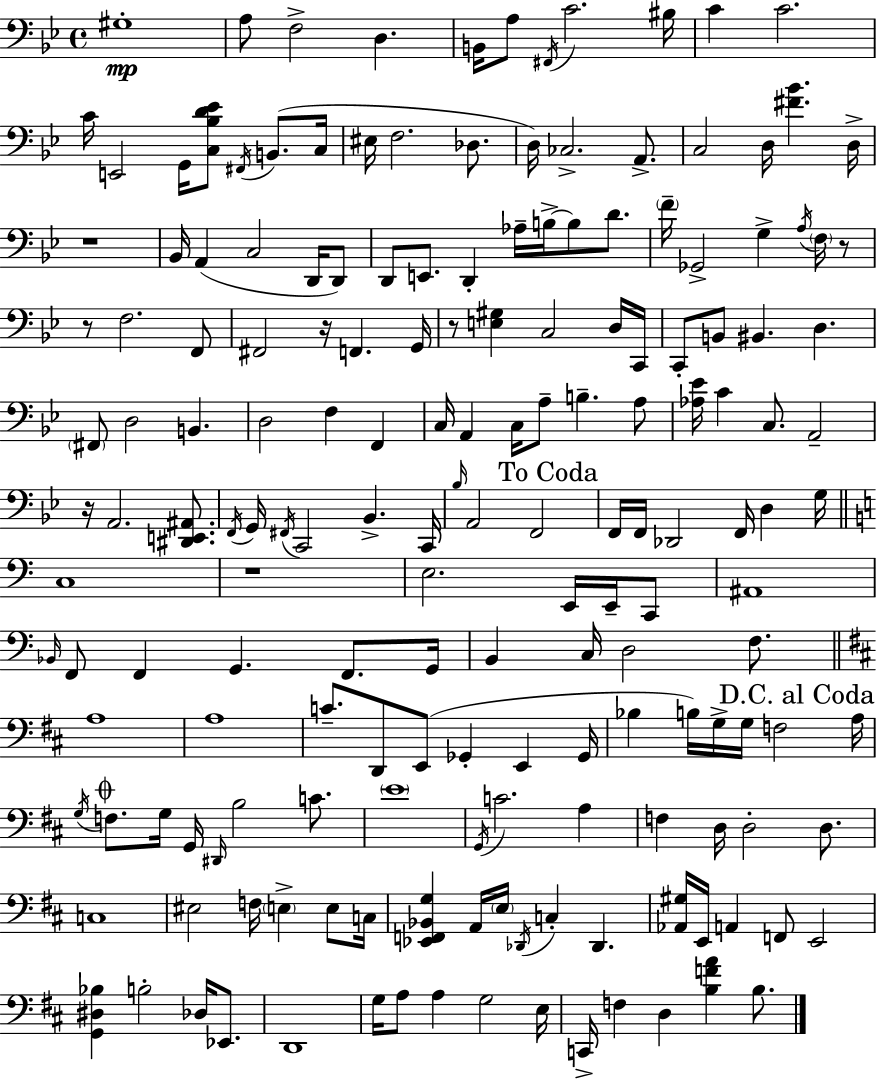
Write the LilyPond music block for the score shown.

{
  \clef bass
  \time 4/4
  \defaultTimeSignature
  \key bes \major
  gis1-.\mp | a8 f2-> d4. | b,16 a8 \acciaccatura { fis,16 } c'2. bis16 | c'4 c'2. | \break c'16 e,2 g,16 <c bes d' ees'>8 \acciaccatura { fis,16 } b,8.( c16 | eis16 f2. des8. | d16) ces2.-> a,8.-> | c2 d16 <fis' bes'>4. d16-> | \break r1 | bes,16 a,4( c2 d,16 d,8) | d,8 e,8. d,4-. aes16-- b16->~ b8 d'8. | \parenthesize f'16-- ges,2-> g4-> \acciaccatura { a16 } \parenthesize f16 r8 | \break r8 f2. f,8 | fis,2 r16 f,4. g,16 | r8 <e gis>4 c2 d16 c,16 | c,8-. b,8 bis,4. d4. | \break \parenthesize fis,8 d2 b,4. | d2 f4 f,4 | c16 a,4 c16 a8-- b4.-- a8 | <aes ees'>16 c'4 c8. a,2-- | \break r16 a,2. <dis, e, ais,>8. | \acciaccatura { f,16 } g,16 \acciaccatura { fis,16 } c,2 bes,4.-> c,16 | \grace { bes16 } a,2 f,2 | \once \override Score.RehearsalMark.break-visibility = #begin-of-line-invisible \once \override Score.RehearsalMark.self-alignment-X = #RIGHT \mark "To Coda" f,16 f,16 des,2 f,16 d4 g16 | \break \bar "||" \break \key c \major c1 | r1 | e2. e,16 e,16-- c,8 | ais,1 | \break \grace { bes,16 } f,8 f,4 g,4. f,8. g,16 | b,4 c16 d2 f8. | \bar "||" \break \key d \major a1 | a1 | c'8.-- d,8 e,8( ges,4-. e,4 ges,16 | bes4 b16) g16-> g16 f2 a16 | \break \once \override Score.RehearsalMark.break-visibility = #begin-of-line-invisible \once \override Score.RehearsalMark.self-alignment-X = #RIGHT \mark "D.C. al Coda" \acciaccatura { g16 } <>^\markup { \musicglyph "scripts.coda" } f8. g16 g,16 \grace { dis,16 } b2 c'8. | \parenthesize e'1 | \acciaccatura { g,16 } c'2. a4 | f4 d16 d2-. d8. | \break c1 | eis2 f16 \parenthesize e4-> e8 c16 | <ees, f, bes, g>4 a,16 \parenthesize e16 \acciaccatura { des,16 } c4-. des,4. | <aes, gis>16 e,16 a,4 f,8 e,2 | \break <g, dis bes>4 b2-. des16 ees,8. | d,1 | g16 a8 a4 g2 e16 | c,16-> f4 d4 <b f' a'>4 b8. | \break \bar "|."
}